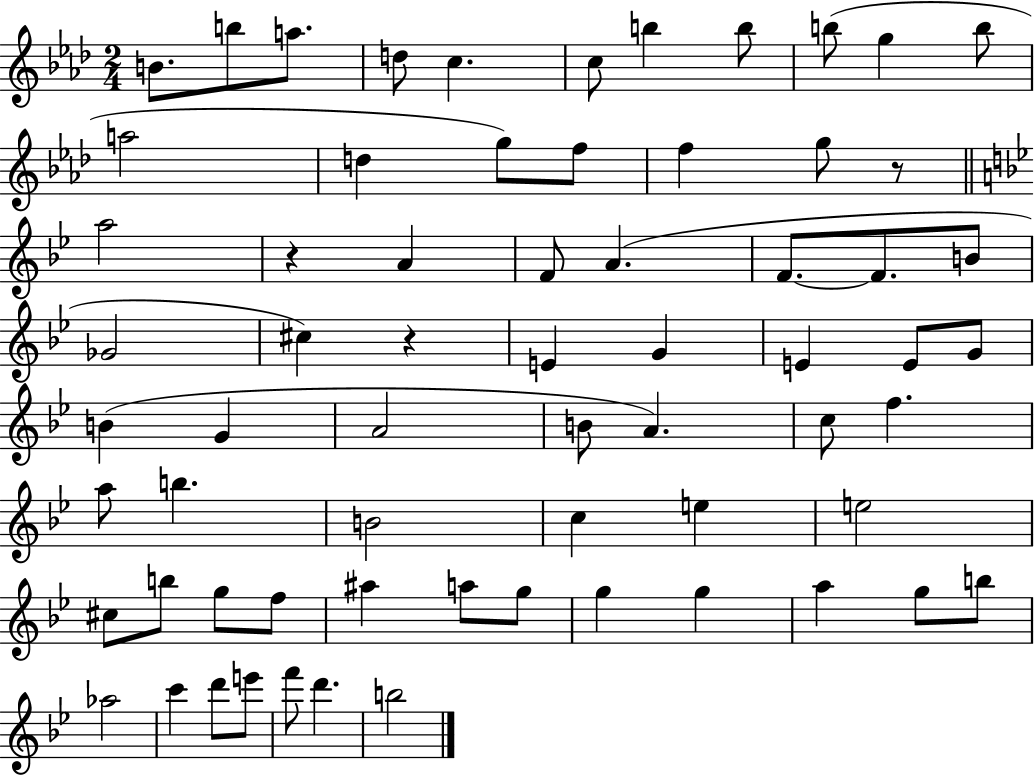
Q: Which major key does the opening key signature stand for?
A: Ab major